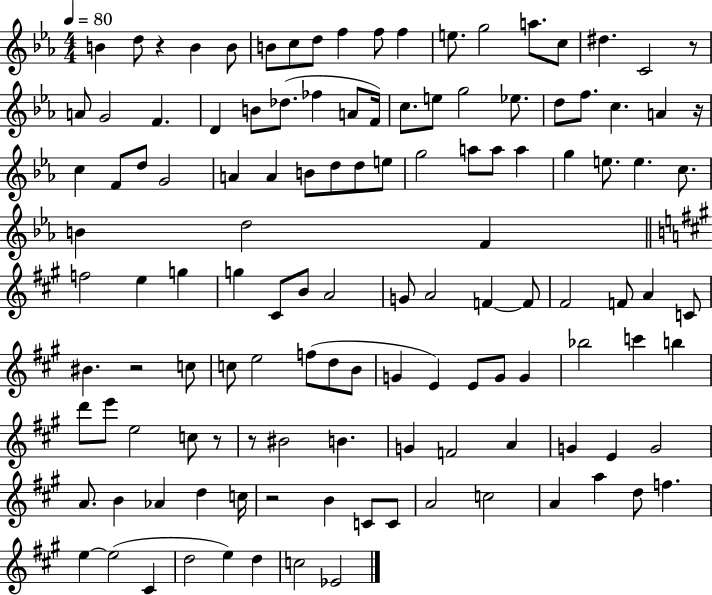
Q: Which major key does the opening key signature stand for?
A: Eb major